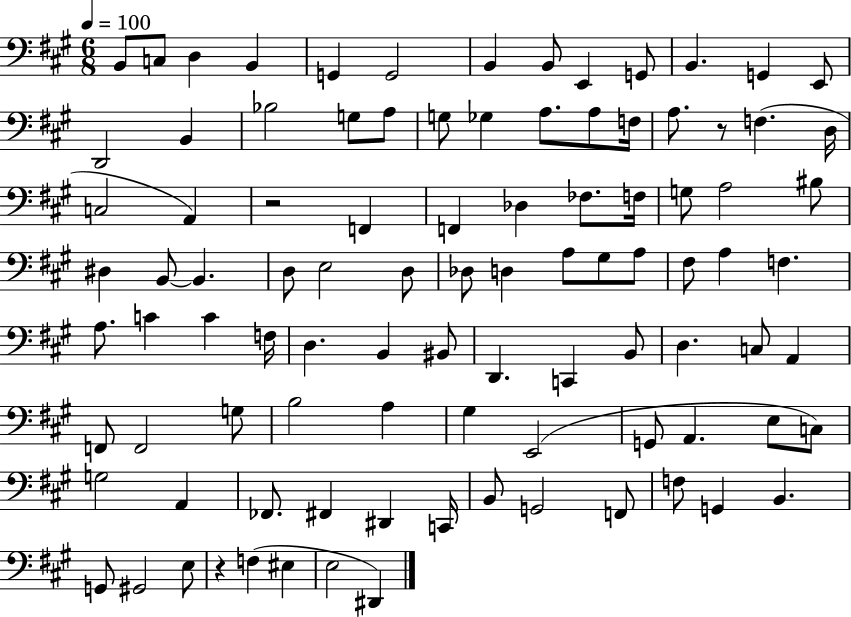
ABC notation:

X:1
T:
M:6/8
L:1/8
Q:1/4=100
K:A clef=bass
B,, =C, D,2 B,,2 | =G,,2 =G,,4 | B,,2 B,, E,,2 =G,, | B,,3 =G,,2 E,, |
D,,4 B,,2 | _B,4 =G, A, | =G, _G,2 A,3/2 A, =F,/2 | A,3/2 z (=F,3 D,/2 |
=C,4 A,,2) | z4 =F,,2 | =F,,2 _D,2 _F,3/2 =F,/2 | =G, A,4 ^B, |
^D,2 B,,- B,,3 | D, E,4 D, | _D, =D,2 A, G, A, | F, A,2 =F,3 |
A,3/2 =C2 =C2 =F,/2 | D,3 B,,2 ^B,, | D,,3 =C,,2 B,, | D,3 =C, A,,2 |
=F,, =F,,4 =G, | B,4 A,2 | G,2 (E,,4 | =G,, A,,3 E, =C,) |
=G,4 A,,2 | _F,,3/2 ^F,,2 ^D,,2 =C,,/2 | B,, =G,,4 =F,, | =F, =G,,2 B,,3 |
=G,, ^G,,4 E, | z2 (=F,2 ^E,2 | E,4 ^D,,2) |]